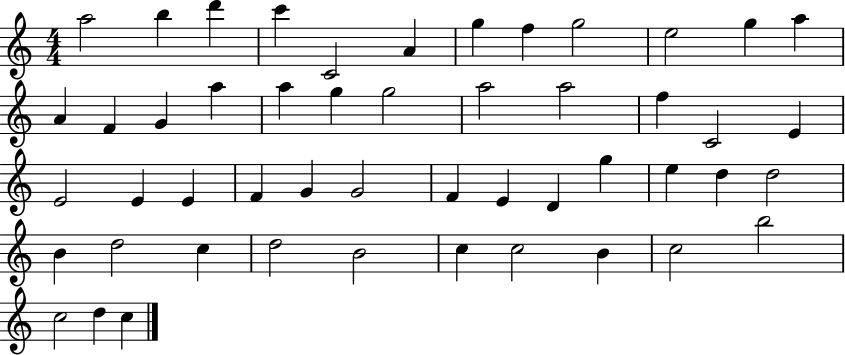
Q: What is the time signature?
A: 4/4